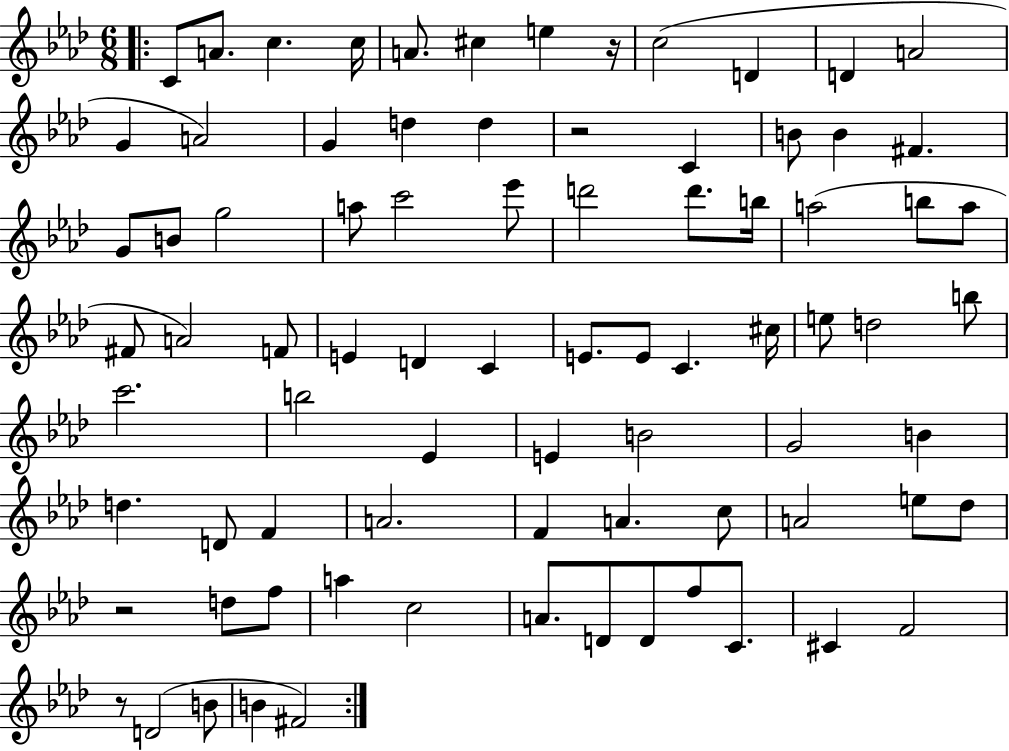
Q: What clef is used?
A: treble